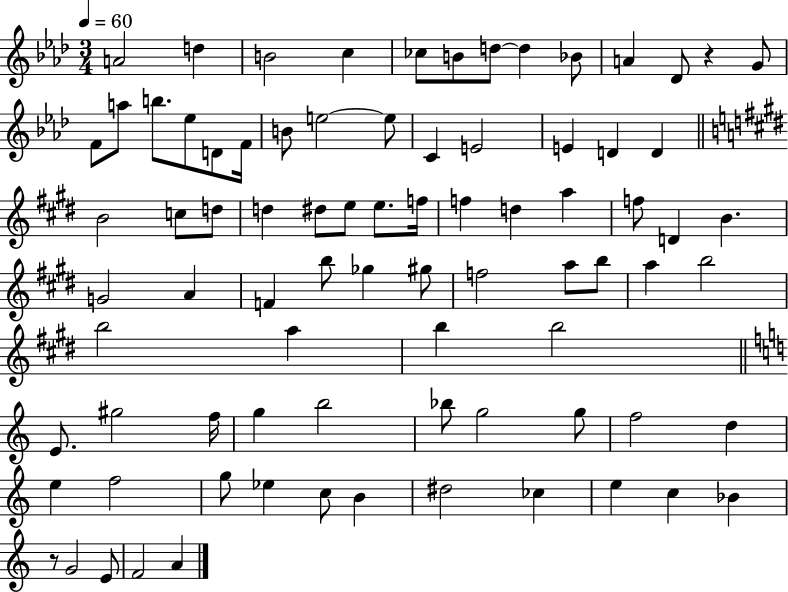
A4/h D5/q B4/h C5/q Cb5/e B4/e D5/e D5/q Bb4/e A4/q Db4/e R/q G4/e F4/e A5/e B5/e. Eb5/e D4/e F4/s B4/e E5/h E5/e C4/q E4/h E4/q D4/q D4/q B4/h C5/e D5/e D5/q D#5/e E5/e E5/e. F5/s F5/q D5/q A5/q F5/e D4/q B4/q. G4/h A4/q F4/q B5/e Gb5/q G#5/e F5/h A5/e B5/e A5/q B5/h B5/h A5/q B5/q B5/h E4/e. G#5/h F5/s G5/q B5/h Bb5/e G5/h G5/e F5/h D5/q E5/q F5/h G5/e Eb5/q C5/e B4/q D#5/h Cb5/q E5/q C5/q Bb4/q R/e G4/h E4/e F4/h A4/q